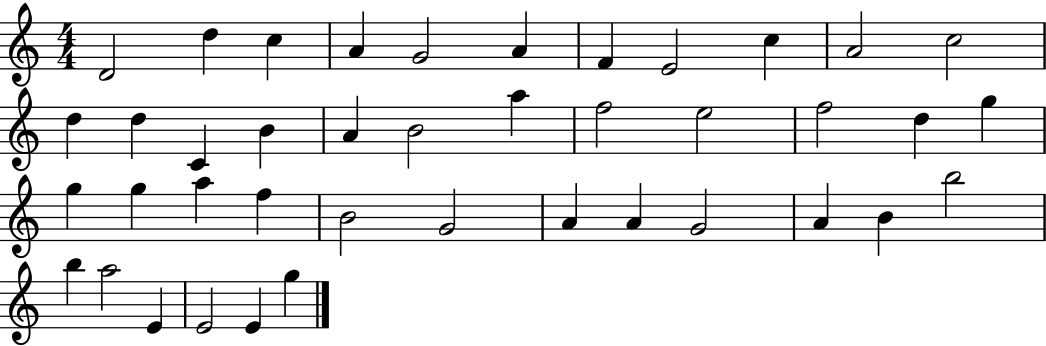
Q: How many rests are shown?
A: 0